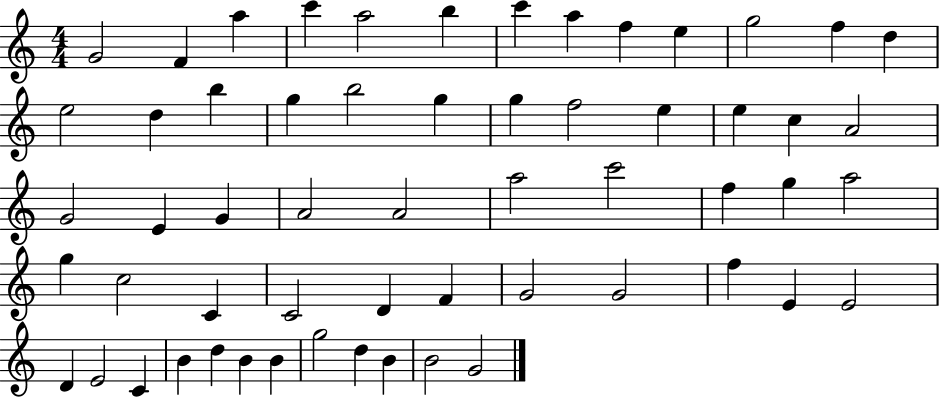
G4/h F4/q A5/q C6/q A5/h B5/q C6/q A5/q F5/q E5/q G5/h F5/q D5/q E5/h D5/q B5/q G5/q B5/h G5/q G5/q F5/h E5/q E5/q C5/q A4/h G4/h E4/q G4/q A4/h A4/h A5/h C6/h F5/q G5/q A5/h G5/q C5/h C4/q C4/h D4/q F4/q G4/h G4/h F5/q E4/q E4/h D4/q E4/h C4/q B4/q D5/q B4/q B4/q G5/h D5/q B4/q B4/h G4/h